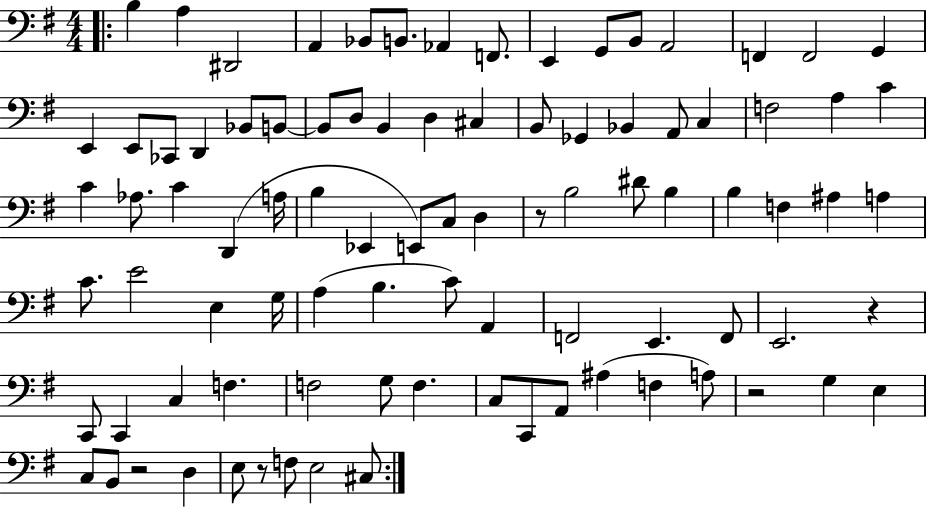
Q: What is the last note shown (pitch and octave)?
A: C#3